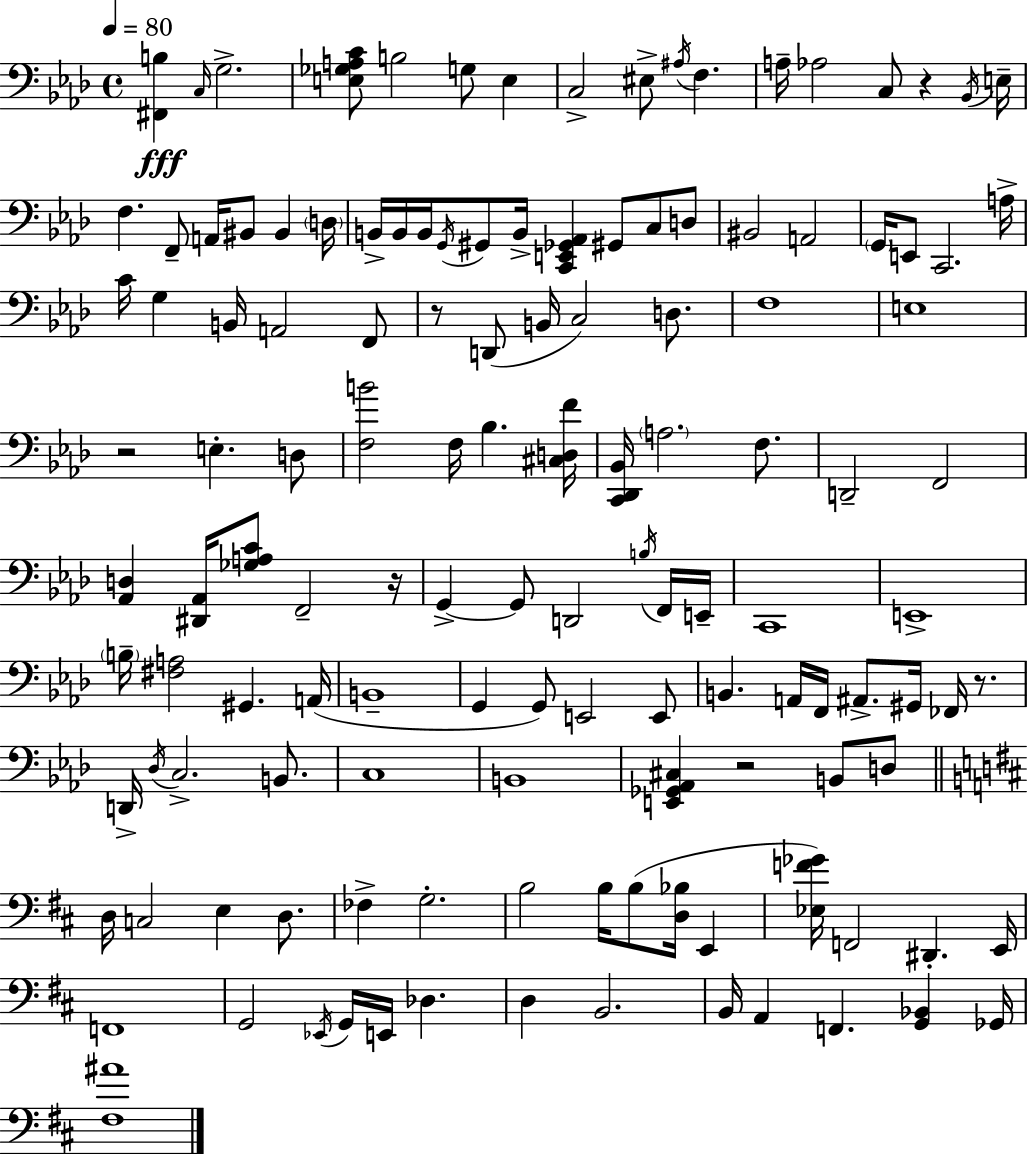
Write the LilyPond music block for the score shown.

{
  \clef bass
  \time 4/4
  \defaultTimeSignature
  \key aes \major
  \tempo 4 = 80
  <fis, b>4\fff \grace { c16 } g2.-> | <e ges a c'>8 b2 g8 e4 | c2-> eis8-> \acciaccatura { ais16 } f4. | a16-- aes2 c8 r4 \acciaccatura { bes,16 } e16-- | \break f4. f,8-- a,16 bis,8 bis,4 \parenthesize d16 | b,16-> b,16 b,16 \acciaccatura { g,16 } gis,8 b,16-> <c, e, ges, aes,>4 gis,8 c8 d8 | bis,2 a,2 | \parenthesize g,16 e,8 c,2. a16-> | \break c'16 g4 b,16 a,2 f,8 | r8 d,8( b,16 c2) d8. | f1 | e1 | \break r2 e4.-. d8 | <f b'>2 f16 bes4. <cis d f'>16 | <c, des, bes,>16 \parenthesize a2. f8. | d,2-- f,2 | \break <aes, d>4 <dis, aes,>16 <ges a c'>8 f,2-- r16 | g,4->~ g,8 d,2 \acciaccatura { b16 } f,16 e,16-- | c,1 | e,1-> | \break \parenthesize b16-- <fis a>2 gis,4. a,16( | b,1-- | g,4 g,8) e,2 e,8 | b,4. a,16 f,16 ais,8.-> gis,16 fes,16 r8. | \break d,16-> \acciaccatura { des16 } c2.-> b,8. | c1 | b,1 | <e, ges, aes, cis>4 r2 b,8 d8 | \break \bar "||" \break \key b \minor d16 c2 e4 d8. | fes4-> g2.-. | b2 b16 b8( <d bes>16 e,4 | <ees f' ges'>16) f,2 dis,4.-. e,16 | \break f,1 | g,2 \acciaccatura { ees,16 } g,16 e,16 des4. | d4 b,2. | b,16 a,4 f,4. <g, bes,>4 ges,16 | \break <fis ais'>1 | \bar "|."
}